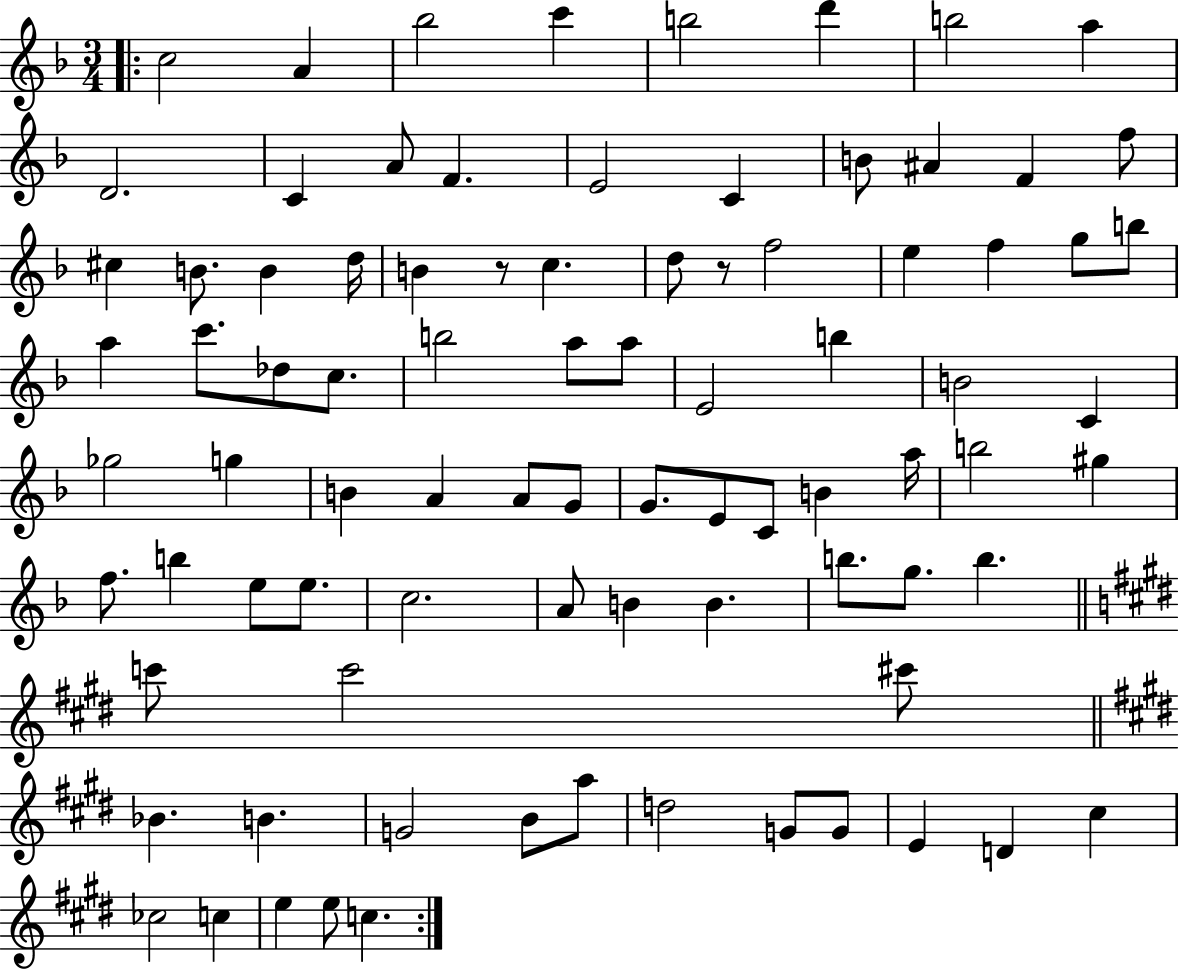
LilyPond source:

{
  \clef treble
  \numericTimeSignature
  \time 3/4
  \key f \major
  \repeat volta 2 { \bar ".|:" c''2 a'4 | bes''2 c'''4 | b''2 d'''4 | b''2 a''4 | \break d'2. | c'4 a'8 f'4. | e'2 c'4 | b'8 ais'4 f'4 f''8 | \break cis''4 b'8. b'4 d''16 | b'4 r8 c''4. | d''8 r8 f''2 | e''4 f''4 g''8 b''8 | \break a''4 c'''8. des''8 c''8. | b''2 a''8 a''8 | e'2 b''4 | b'2 c'4 | \break ges''2 g''4 | b'4 a'4 a'8 g'8 | g'8. e'8 c'8 b'4 a''16 | b''2 gis''4 | \break f''8. b''4 e''8 e''8. | c''2. | a'8 b'4 b'4. | b''8. g''8. b''4. | \break \bar "||" \break \key e \major c'''8 c'''2 cis'''8 | \bar "||" \break \key e \major bes'4. b'4. | g'2 b'8 a''8 | d''2 g'8 g'8 | e'4 d'4 cis''4 | \break ces''2 c''4 | e''4 e''8 c''4. | }
}